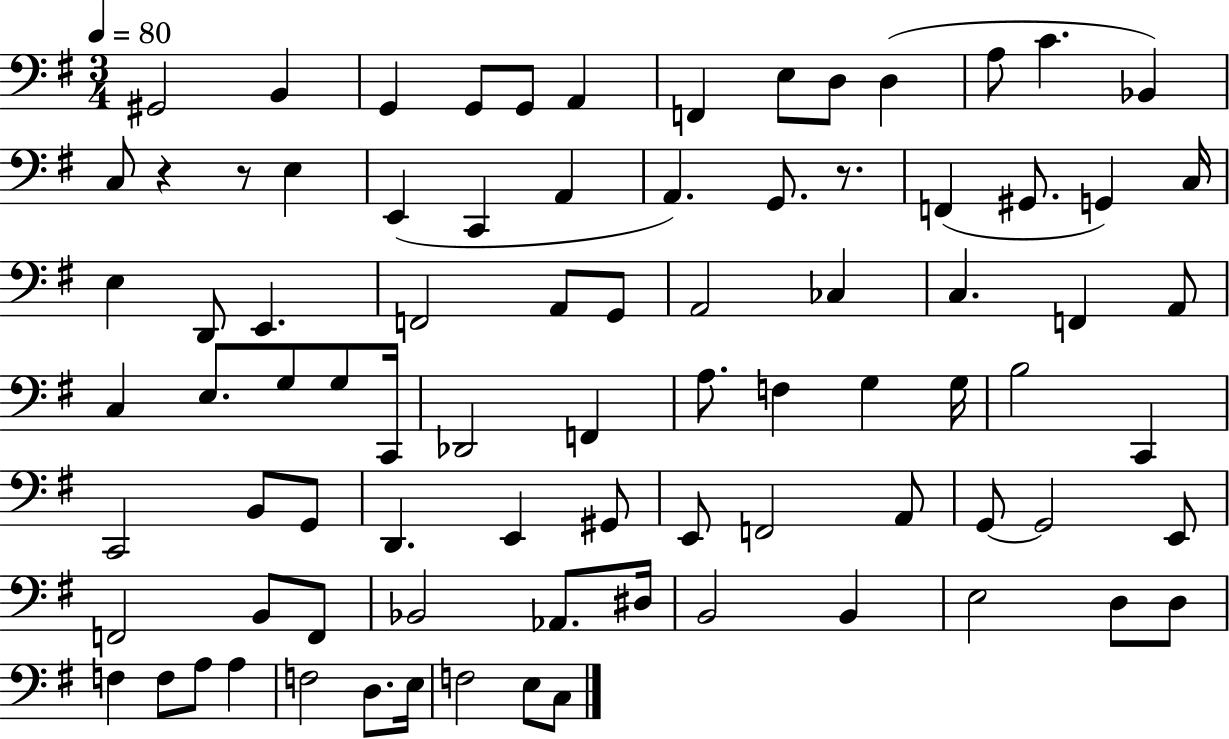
X:1
T:
M:3/4
L:1/8
Q:1/4=80
K:G clef=bass
^G,,4 B,,2 | G,,2 G,, G,, A,,2 | =F,,2 E, D, (D,2 | A, C3 _B,,2) |
C, z2 z E,2 | (E,,2 C,,2 A,,2 | A,,3) G,,3/2 z3/2 | (=F,,2 ^G,,3/2 =G,,2) C,/2 |
E,2 D,, E,,3 | =F,,4 A,, G,, | A,,4 _C,2 | C,3 =F,,2 A,, |
C,2 E,3/2 G, G, C,,/2 | _D,,4 =F,,2 | A,3/2 =F,2 G,2 G,/2 | B,4 C,,2 |
C,,4 B,, G,, | D,,3 E,,2 ^G,, | E,, =F,,4 A,, | G,,- G,,4 E,, |
=F,,4 B,, =F,, | _B,,4 _A,,3/2 ^D,/2 | B,,4 B,,2 | E,4 D, D, |
=F,2 =F, A, A,2 | =F,4 D,3/2 E,/2 | =F,4 E, C, |]